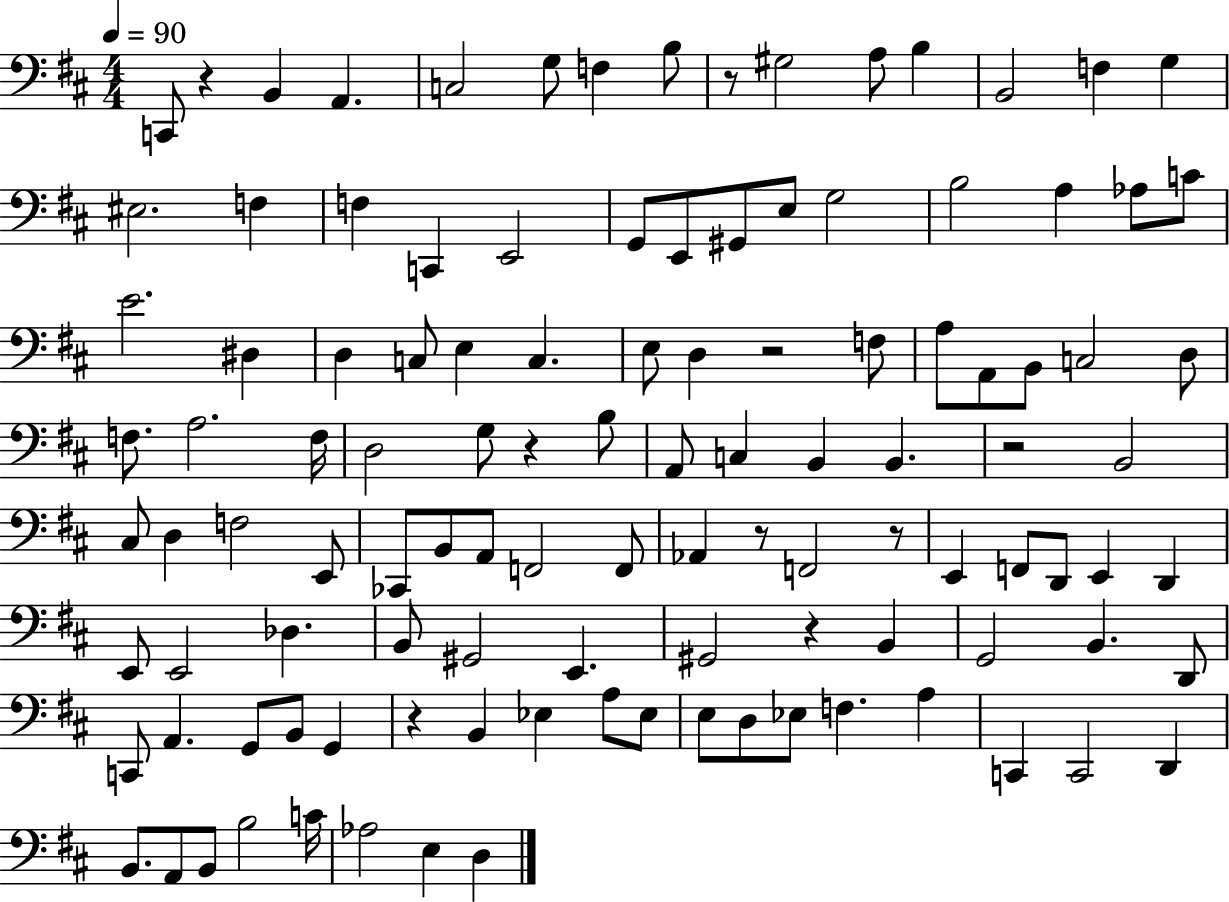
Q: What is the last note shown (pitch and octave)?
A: D3